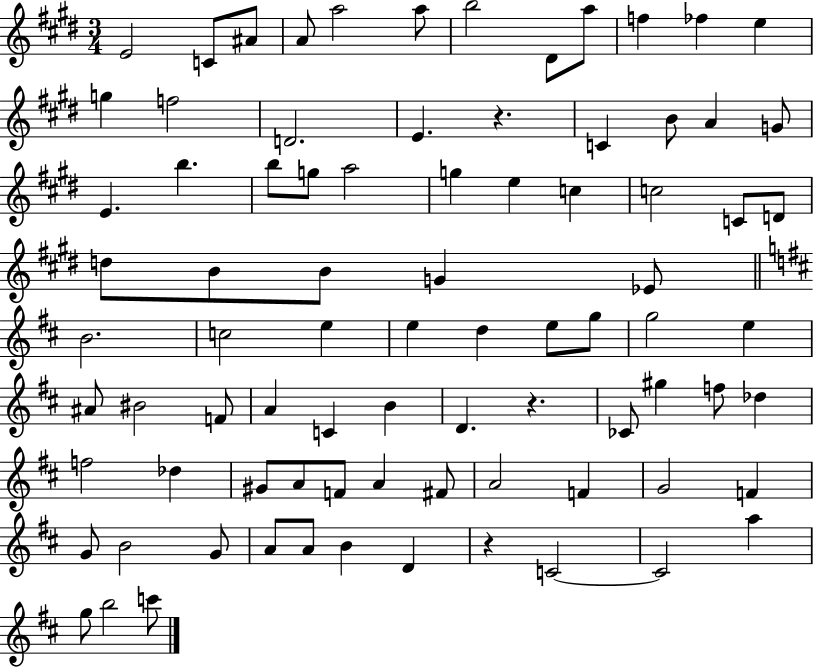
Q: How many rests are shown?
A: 3